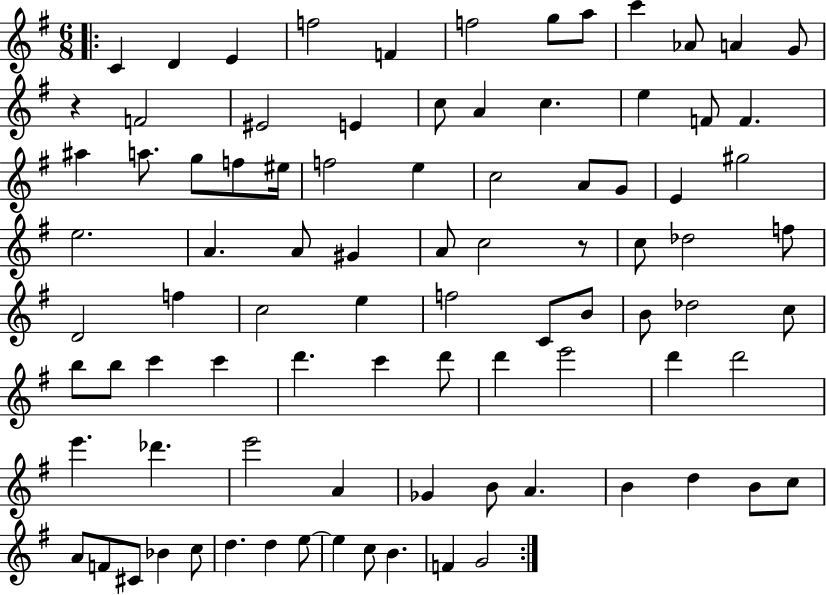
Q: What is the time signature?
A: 6/8